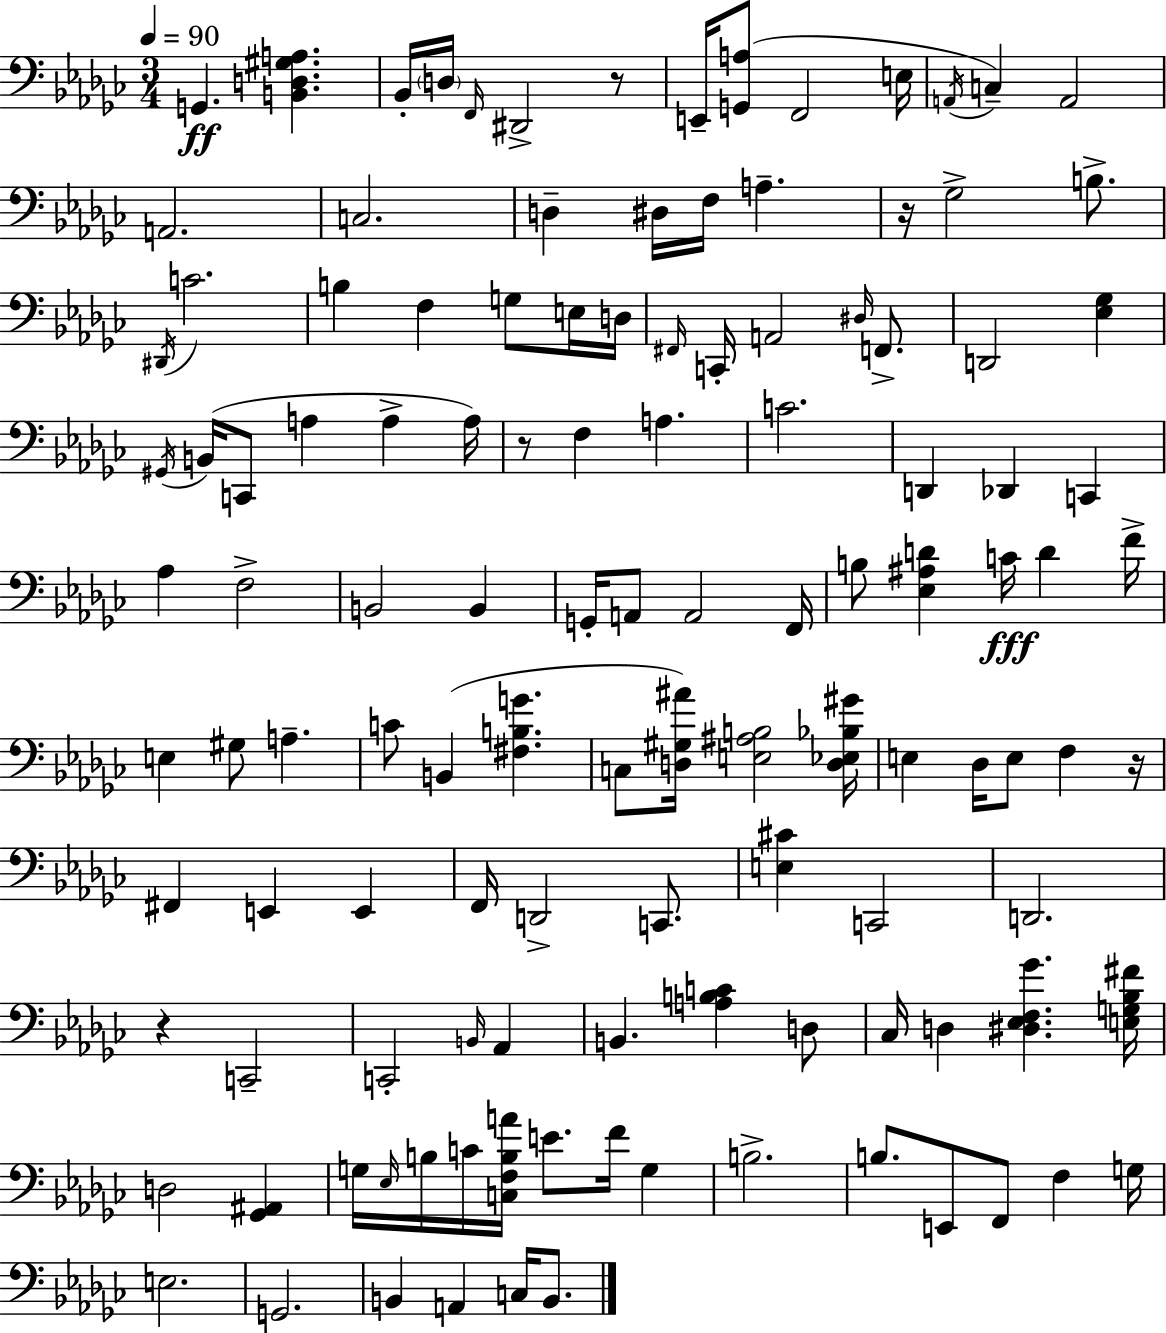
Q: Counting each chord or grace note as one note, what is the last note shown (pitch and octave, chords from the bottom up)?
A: B2